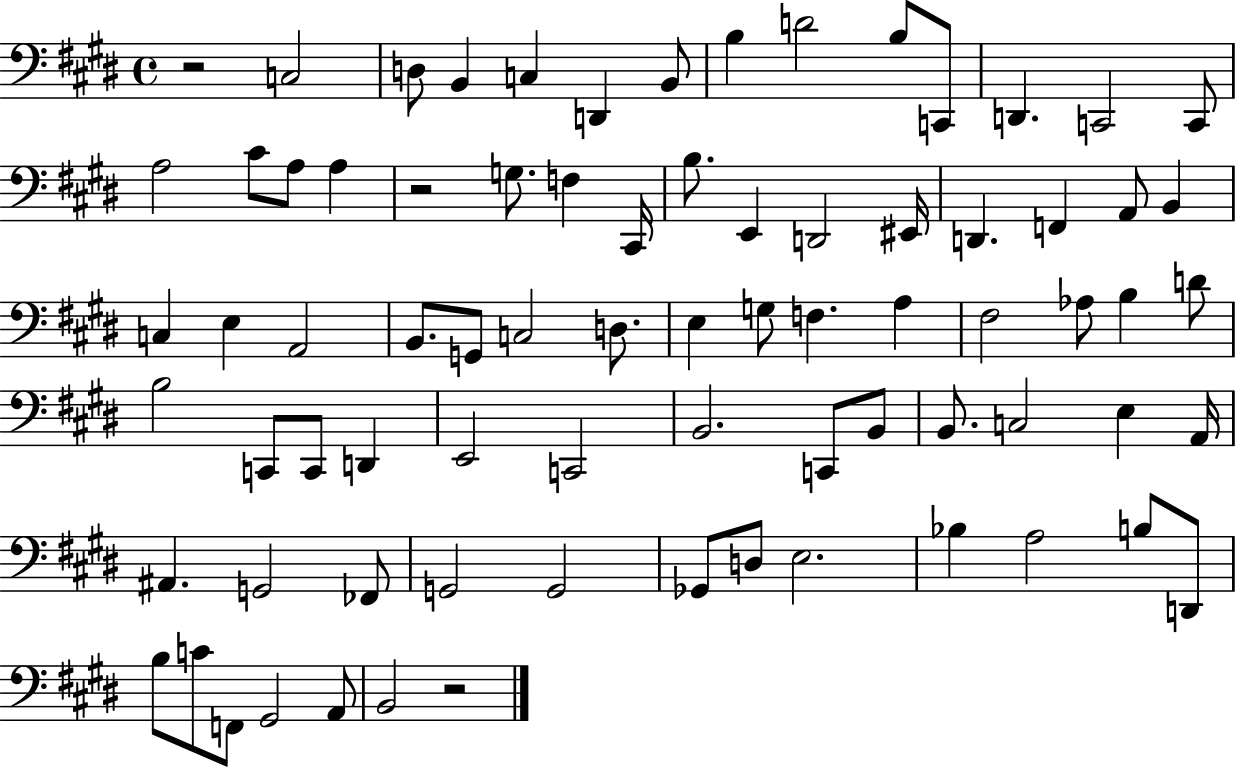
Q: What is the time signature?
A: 4/4